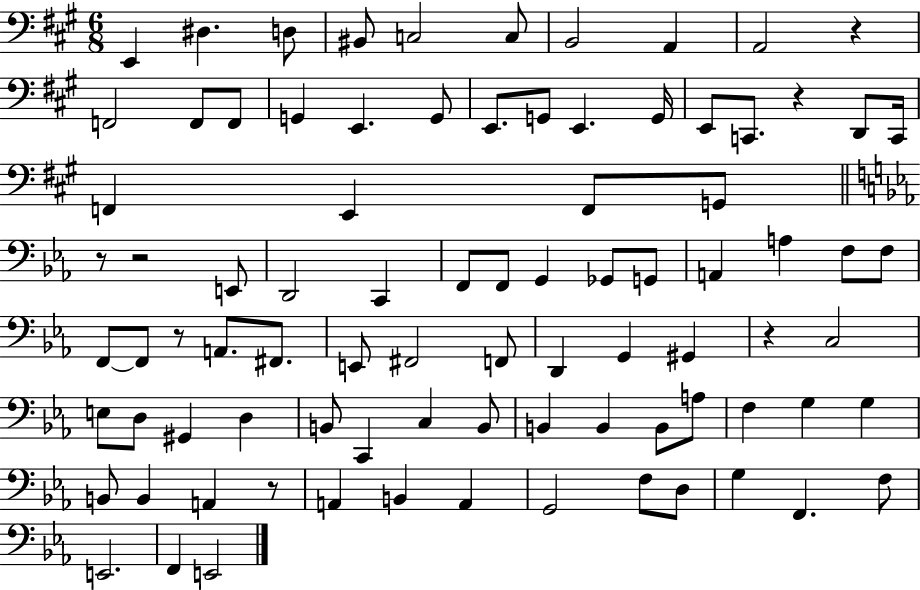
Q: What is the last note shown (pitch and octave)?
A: E2